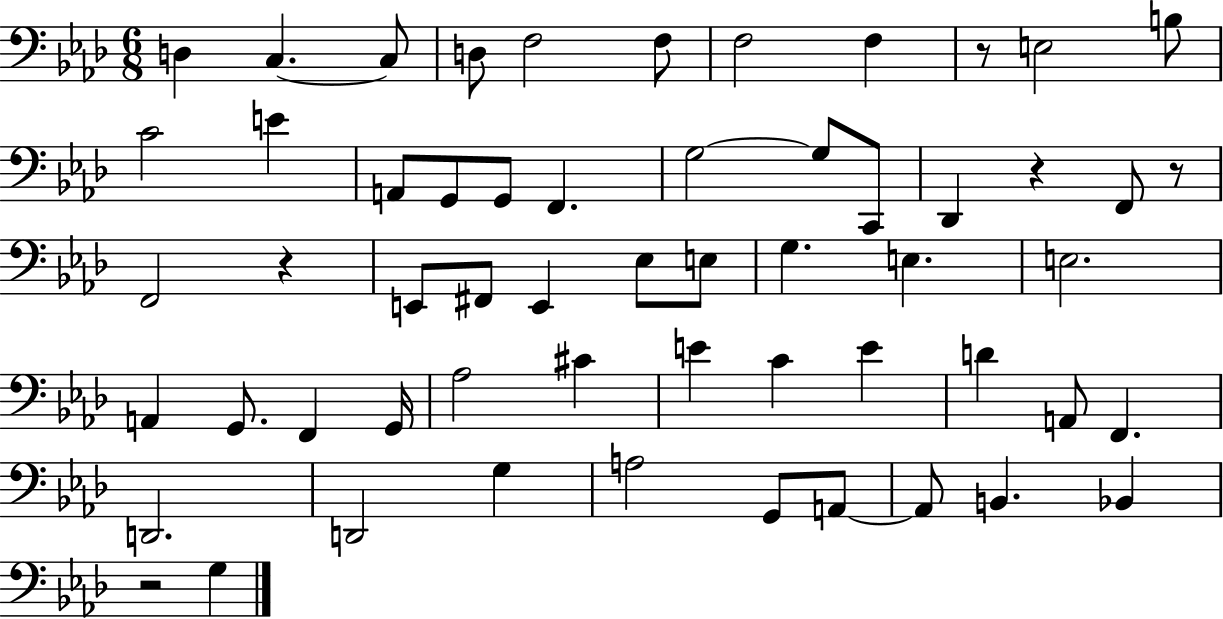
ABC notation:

X:1
T:
M:6/8
L:1/8
K:Ab clef=bass
=D,2 C,3- C, | =D, F,4 F, | F,4 F,2 | z =E,4 =B, |
C4 =E2 | =A,, G,, G,, F,,3 | G,4- G, C,, | D,,2 z2 F,, z |
F,,4 z2 | =E,, ^F,, =E,,2 _E, =E, | G,3 =E,3 | =E,6 |
=A,,2 G,,3/2 F,,2 G,,/2 | A,4 ^C2 | =E2 C2 =E2 | =D2 =A,, F,,3 |
=D,,6 | =D,,4 G,2 | =A,4 G,, =A,,- | =A,, =B,,3 _B,,2 |
z4 G,2 |]